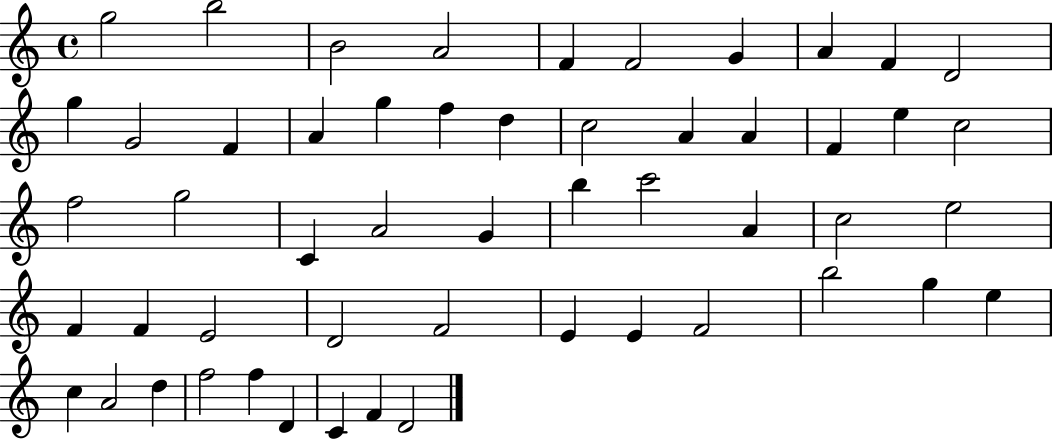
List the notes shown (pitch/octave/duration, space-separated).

G5/h B5/h B4/h A4/h F4/q F4/h G4/q A4/q F4/q D4/h G5/q G4/h F4/q A4/q G5/q F5/q D5/q C5/h A4/q A4/q F4/q E5/q C5/h F5/h G5/h C4/q A4/h G4/q B5/q C6/h A4/q C5/h E5/h F4/q F4/q E4/h D4/h F4/h E4/q E4/q F4/h B5/h G5/q E5/q C5/q A4/h D5/q F5/h F5/q D4/q C4/q F4/q D4/h